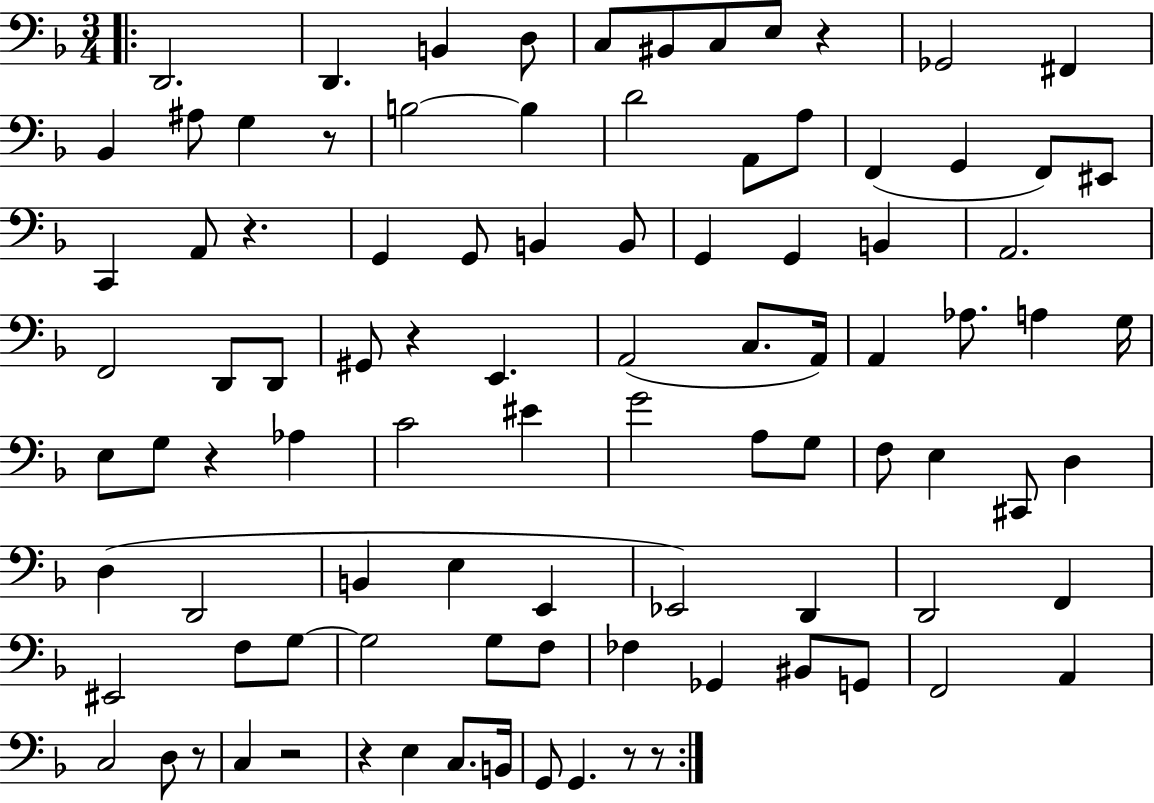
X:1
T:
M:3/4
L:1/8
K:F clef=bass
|: D,,6 | D,,3 =B,,2 D, | C, ^B,, C, E, z2 | _G,,4 ^F,,2 |
B,,2 ^A, G,2 z | =B,4- =B,2 | D4 A,, A, | (F,,2 G,,2 F,,) ^E,, |
C,,2 A,, z3 | G,,2 G,, =B,,2 =B,, | G,,2 G,,2 =B,,2 | A,,6 |
F,,4 D,, D,, | ^G,, z2 E,,3 | (A,,4 C,3/2 A,,/2) | A,,2 _A,3/2 =A,2 G,/2 |
E, G, z2 _A,2 | C4 ^E2 | G4 A, G, | F, E,2 ^C,, D,2 |
(D,2 D,,4 | =B,,2 E,2 E,,2 | _E,,4) D,,2 | D,,4 F,,2 |
^E,,4 F, G,- | G,4 G, F, | _F,2 _G,,2 ^B,, =G,, | F,,4 A,,2 |
C,4 D, z | C,2 z4 | z2 E,2 C,3/2 =B,,/2 | G,, G,,3 z z :|